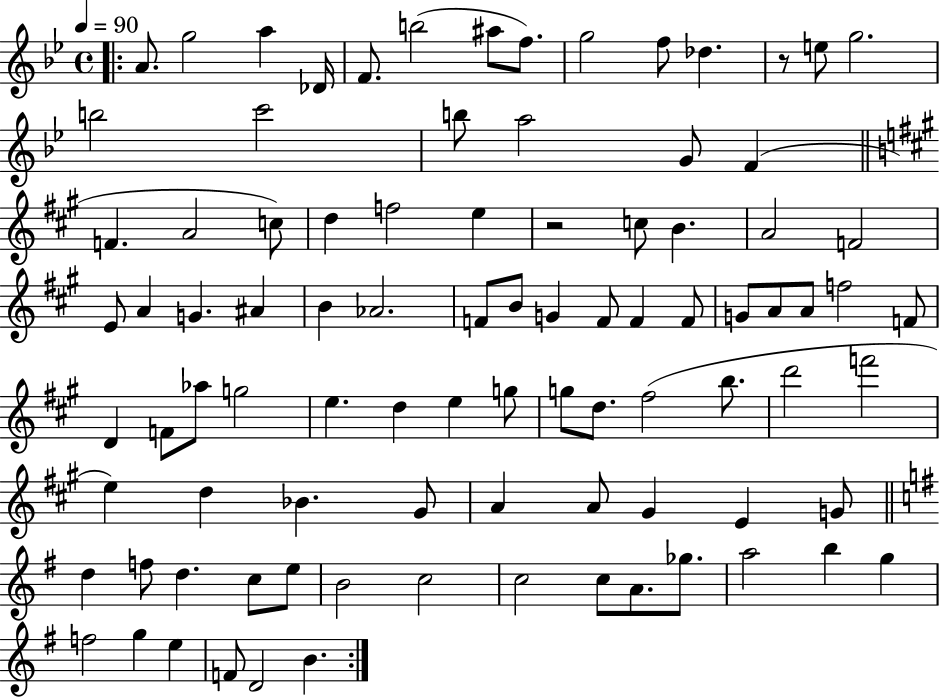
A4/e. G5/h A5/q Db4/s F4/e. B5/h A#5/e F5/e. G5/h F5/e Db5/q. R/e E5/e G5/h. B5/h C6/h B5/e A5/h G4/e F4/q F4/q. A4/h C5/e D5/q F5/h E5/q R/h C5/e B4/q. A4/h F4/h E4/e A4/q G4/q. A#4/q B4/q Ab4/h. F4/e B4/e G4/q F4/e F4/q F4/e G4/e A4/e A4/e F5/h F4/e D4/q F4/e Ab5/e G5/h E5/q. D5/q E5/q G5/e G5/e D5/e. F#5/h B5/e. D6/h F6/h E5/q D5/q Bb4/q. G#4/e A4/q A4/e G#4/q E4/q G4/e D5/q F5/e D5/q. C5/e E5/e B4/h C5/h C5/h C5/e A4/e. Gb5/e. A5/h B5/q G5/q F5/h G5/q E5/q F4/e D4/h B4/q.